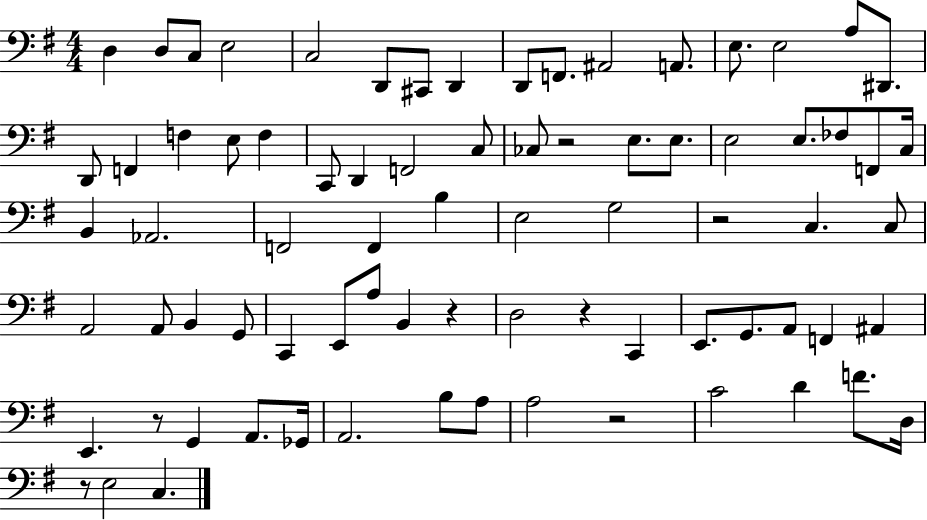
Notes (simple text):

D3/q D3/e C3/e E3/h C3/h D2/e C#2/e D2/q D2/e F2/e. A#2/h A2/e. E3/e. E3/h A3/e D#2/e. D2/e F2/q F3/q E3/e F3/q C2/e D2/q F2/h C3/e Cb3/e R/h E3/e. E3/e. E3/h E3/e. Fb3/e F2/e C3/s B2/q Ab2/h. F2/h F2/q B3/q E3/h G3/h R/h C3/q. C3/e A2/h A2/e B2/q G2/e C2/q E2/e A3/e B2/q R/q D3/h R/q C2/q E2/e. G2/e. A2/e F2/q A#2/q E2/q. R/e G2/q A2/e. Gb2/s A2/h. B3/e A3/e A3/h R/h C4/h D4/q F4/e. D3/s R/e E3/h C3/q.